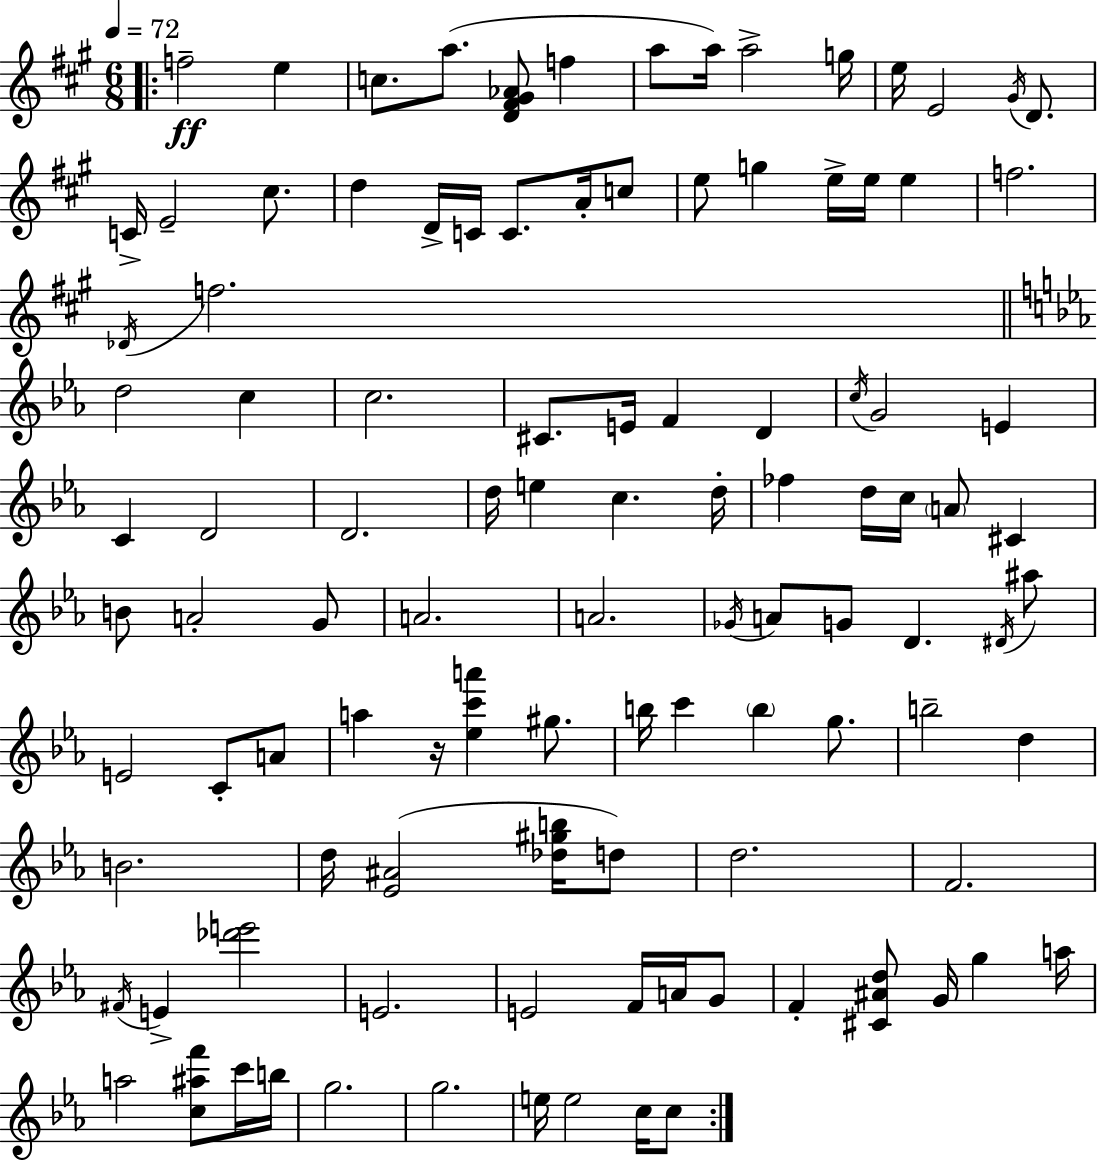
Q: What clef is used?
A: treble